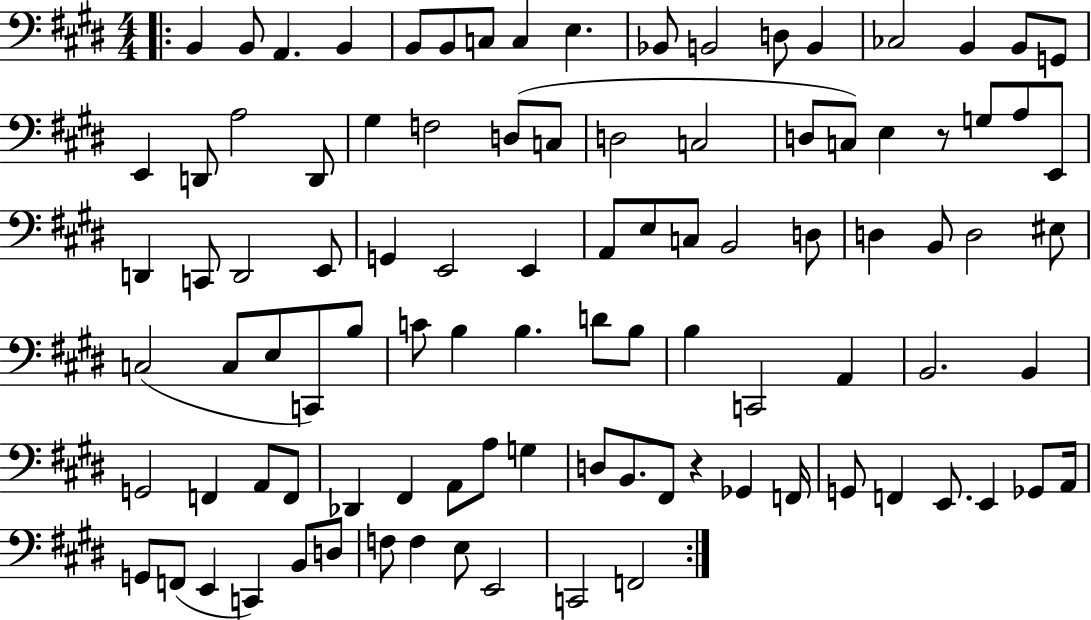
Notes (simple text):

B2/q B2/e A2/q. B2/q B2/e B2/e C3/e C3/q E3/q. Bb2/e B2/h D3/e B2/q Cb3/h B2/q B2/e G2/e E2/q D2/e A3/h D2/e G#3/q F3/h D3/e C3/e D3/h C3/h D3/e C3/e E3/q R/e G3/e A3/e E2/e D2/q C2/e D2/h E2/e G2/q E2/h E2/q A2/e E3/e C3/e B2/h D3/e D3/q B2/e D3/h E#3/e C3/h C3/e E3/e C2/e B3/e C4/e B3/q B3/q. D4/e B3/e B3/q C2/h A2/q B2/h. B2/q G2/h F2/q A2/e F2/e Db2/q F#2/q A2/e A3/e G3/q D3/e B2/e. F#2/e R/q Gb2/q F2/s G2/e F2/q E2/e. E2/q Gb2/e A2/s G2/e F2/e E2/q C2/q B2/e D3/e F3/e F3/q E3/e E2/h C2/h F2/h